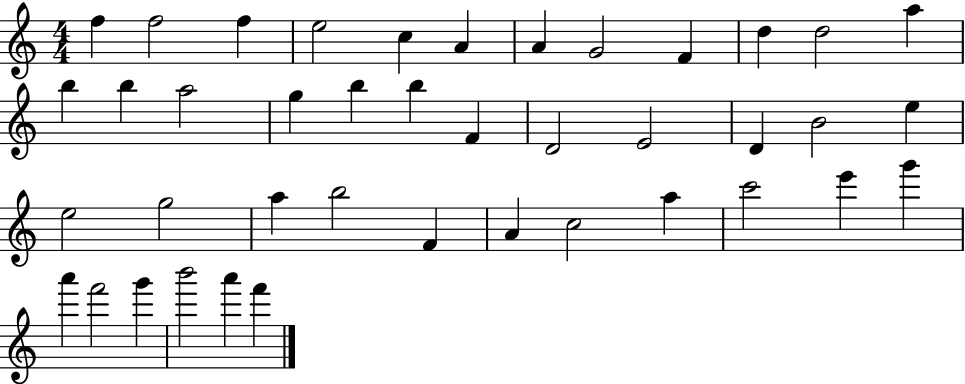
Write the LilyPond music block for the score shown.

{
  \clef treble
  \numericTimeSignature
  \time 4/4
  \key c \major
  f''4 f''2 f''4 | e''2 c''4 a'4 | a'4 g'2 f'4 | d''4 d''2 a''4 | \break b''4 b''4 a''2 | g''4 b''4 b''4 f'4 | d'2 e'2 | d'4 b'2 e''4 | \break e''2 g''2 | a''4 b''2 f'4 | a'4 c''2 a''4 | c'''2 e'''4 g'''4 | \break a'''4 f'''2 g'''4 | b'''2 a'''4 f'''4 | \bar "|."
}